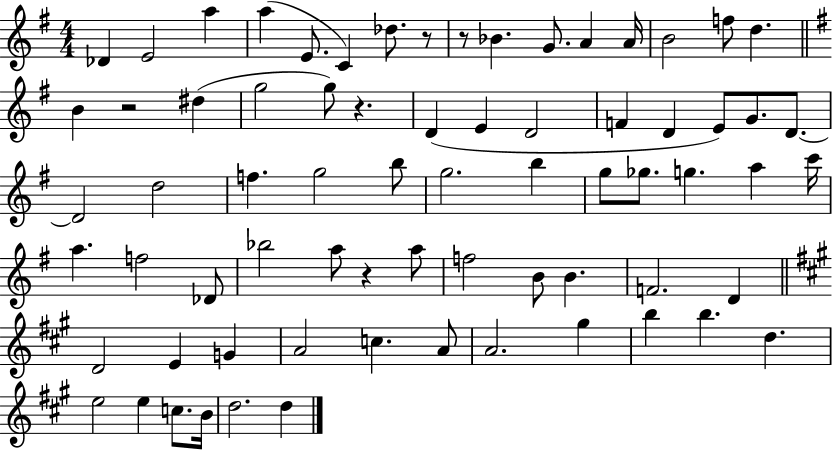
{
  \clef treble
  \numericTimeSignature
  \time 4/4
  \key g \major
  des'4 e'2 a''4 | a''4( e'8. c'4) des''8. r8 | r8 bes'4. g'8. a'4 a'16 | b'2 f''8 d''4. | \break \bar "||" \break \key g \major b'4 r2 dis''4( | g''2 g''8) r4. | d'4( e'4 d'2 | f'4 d'4 e'8) g'8. d'8.~ | \break d'2 d''2 | f''4. g''2 b''8 | g''2. b''4 | g''8 ges''8. g''4. a''4 c'''16 | \break a''4. f''2 des'8 | bes''2 a''8 r4 a''8 | f''2 b'8 b'4. | f'2. d'4 | \break \bar "||" \break \key a \major d'2 e'4 g'4 | a'2 c''4. a'8 | a'2. gis''4 | b''4 b''4. d''4. | \break e''2 e''4 c''8. b'16 | d''2. d''4 | \bar "|."
}